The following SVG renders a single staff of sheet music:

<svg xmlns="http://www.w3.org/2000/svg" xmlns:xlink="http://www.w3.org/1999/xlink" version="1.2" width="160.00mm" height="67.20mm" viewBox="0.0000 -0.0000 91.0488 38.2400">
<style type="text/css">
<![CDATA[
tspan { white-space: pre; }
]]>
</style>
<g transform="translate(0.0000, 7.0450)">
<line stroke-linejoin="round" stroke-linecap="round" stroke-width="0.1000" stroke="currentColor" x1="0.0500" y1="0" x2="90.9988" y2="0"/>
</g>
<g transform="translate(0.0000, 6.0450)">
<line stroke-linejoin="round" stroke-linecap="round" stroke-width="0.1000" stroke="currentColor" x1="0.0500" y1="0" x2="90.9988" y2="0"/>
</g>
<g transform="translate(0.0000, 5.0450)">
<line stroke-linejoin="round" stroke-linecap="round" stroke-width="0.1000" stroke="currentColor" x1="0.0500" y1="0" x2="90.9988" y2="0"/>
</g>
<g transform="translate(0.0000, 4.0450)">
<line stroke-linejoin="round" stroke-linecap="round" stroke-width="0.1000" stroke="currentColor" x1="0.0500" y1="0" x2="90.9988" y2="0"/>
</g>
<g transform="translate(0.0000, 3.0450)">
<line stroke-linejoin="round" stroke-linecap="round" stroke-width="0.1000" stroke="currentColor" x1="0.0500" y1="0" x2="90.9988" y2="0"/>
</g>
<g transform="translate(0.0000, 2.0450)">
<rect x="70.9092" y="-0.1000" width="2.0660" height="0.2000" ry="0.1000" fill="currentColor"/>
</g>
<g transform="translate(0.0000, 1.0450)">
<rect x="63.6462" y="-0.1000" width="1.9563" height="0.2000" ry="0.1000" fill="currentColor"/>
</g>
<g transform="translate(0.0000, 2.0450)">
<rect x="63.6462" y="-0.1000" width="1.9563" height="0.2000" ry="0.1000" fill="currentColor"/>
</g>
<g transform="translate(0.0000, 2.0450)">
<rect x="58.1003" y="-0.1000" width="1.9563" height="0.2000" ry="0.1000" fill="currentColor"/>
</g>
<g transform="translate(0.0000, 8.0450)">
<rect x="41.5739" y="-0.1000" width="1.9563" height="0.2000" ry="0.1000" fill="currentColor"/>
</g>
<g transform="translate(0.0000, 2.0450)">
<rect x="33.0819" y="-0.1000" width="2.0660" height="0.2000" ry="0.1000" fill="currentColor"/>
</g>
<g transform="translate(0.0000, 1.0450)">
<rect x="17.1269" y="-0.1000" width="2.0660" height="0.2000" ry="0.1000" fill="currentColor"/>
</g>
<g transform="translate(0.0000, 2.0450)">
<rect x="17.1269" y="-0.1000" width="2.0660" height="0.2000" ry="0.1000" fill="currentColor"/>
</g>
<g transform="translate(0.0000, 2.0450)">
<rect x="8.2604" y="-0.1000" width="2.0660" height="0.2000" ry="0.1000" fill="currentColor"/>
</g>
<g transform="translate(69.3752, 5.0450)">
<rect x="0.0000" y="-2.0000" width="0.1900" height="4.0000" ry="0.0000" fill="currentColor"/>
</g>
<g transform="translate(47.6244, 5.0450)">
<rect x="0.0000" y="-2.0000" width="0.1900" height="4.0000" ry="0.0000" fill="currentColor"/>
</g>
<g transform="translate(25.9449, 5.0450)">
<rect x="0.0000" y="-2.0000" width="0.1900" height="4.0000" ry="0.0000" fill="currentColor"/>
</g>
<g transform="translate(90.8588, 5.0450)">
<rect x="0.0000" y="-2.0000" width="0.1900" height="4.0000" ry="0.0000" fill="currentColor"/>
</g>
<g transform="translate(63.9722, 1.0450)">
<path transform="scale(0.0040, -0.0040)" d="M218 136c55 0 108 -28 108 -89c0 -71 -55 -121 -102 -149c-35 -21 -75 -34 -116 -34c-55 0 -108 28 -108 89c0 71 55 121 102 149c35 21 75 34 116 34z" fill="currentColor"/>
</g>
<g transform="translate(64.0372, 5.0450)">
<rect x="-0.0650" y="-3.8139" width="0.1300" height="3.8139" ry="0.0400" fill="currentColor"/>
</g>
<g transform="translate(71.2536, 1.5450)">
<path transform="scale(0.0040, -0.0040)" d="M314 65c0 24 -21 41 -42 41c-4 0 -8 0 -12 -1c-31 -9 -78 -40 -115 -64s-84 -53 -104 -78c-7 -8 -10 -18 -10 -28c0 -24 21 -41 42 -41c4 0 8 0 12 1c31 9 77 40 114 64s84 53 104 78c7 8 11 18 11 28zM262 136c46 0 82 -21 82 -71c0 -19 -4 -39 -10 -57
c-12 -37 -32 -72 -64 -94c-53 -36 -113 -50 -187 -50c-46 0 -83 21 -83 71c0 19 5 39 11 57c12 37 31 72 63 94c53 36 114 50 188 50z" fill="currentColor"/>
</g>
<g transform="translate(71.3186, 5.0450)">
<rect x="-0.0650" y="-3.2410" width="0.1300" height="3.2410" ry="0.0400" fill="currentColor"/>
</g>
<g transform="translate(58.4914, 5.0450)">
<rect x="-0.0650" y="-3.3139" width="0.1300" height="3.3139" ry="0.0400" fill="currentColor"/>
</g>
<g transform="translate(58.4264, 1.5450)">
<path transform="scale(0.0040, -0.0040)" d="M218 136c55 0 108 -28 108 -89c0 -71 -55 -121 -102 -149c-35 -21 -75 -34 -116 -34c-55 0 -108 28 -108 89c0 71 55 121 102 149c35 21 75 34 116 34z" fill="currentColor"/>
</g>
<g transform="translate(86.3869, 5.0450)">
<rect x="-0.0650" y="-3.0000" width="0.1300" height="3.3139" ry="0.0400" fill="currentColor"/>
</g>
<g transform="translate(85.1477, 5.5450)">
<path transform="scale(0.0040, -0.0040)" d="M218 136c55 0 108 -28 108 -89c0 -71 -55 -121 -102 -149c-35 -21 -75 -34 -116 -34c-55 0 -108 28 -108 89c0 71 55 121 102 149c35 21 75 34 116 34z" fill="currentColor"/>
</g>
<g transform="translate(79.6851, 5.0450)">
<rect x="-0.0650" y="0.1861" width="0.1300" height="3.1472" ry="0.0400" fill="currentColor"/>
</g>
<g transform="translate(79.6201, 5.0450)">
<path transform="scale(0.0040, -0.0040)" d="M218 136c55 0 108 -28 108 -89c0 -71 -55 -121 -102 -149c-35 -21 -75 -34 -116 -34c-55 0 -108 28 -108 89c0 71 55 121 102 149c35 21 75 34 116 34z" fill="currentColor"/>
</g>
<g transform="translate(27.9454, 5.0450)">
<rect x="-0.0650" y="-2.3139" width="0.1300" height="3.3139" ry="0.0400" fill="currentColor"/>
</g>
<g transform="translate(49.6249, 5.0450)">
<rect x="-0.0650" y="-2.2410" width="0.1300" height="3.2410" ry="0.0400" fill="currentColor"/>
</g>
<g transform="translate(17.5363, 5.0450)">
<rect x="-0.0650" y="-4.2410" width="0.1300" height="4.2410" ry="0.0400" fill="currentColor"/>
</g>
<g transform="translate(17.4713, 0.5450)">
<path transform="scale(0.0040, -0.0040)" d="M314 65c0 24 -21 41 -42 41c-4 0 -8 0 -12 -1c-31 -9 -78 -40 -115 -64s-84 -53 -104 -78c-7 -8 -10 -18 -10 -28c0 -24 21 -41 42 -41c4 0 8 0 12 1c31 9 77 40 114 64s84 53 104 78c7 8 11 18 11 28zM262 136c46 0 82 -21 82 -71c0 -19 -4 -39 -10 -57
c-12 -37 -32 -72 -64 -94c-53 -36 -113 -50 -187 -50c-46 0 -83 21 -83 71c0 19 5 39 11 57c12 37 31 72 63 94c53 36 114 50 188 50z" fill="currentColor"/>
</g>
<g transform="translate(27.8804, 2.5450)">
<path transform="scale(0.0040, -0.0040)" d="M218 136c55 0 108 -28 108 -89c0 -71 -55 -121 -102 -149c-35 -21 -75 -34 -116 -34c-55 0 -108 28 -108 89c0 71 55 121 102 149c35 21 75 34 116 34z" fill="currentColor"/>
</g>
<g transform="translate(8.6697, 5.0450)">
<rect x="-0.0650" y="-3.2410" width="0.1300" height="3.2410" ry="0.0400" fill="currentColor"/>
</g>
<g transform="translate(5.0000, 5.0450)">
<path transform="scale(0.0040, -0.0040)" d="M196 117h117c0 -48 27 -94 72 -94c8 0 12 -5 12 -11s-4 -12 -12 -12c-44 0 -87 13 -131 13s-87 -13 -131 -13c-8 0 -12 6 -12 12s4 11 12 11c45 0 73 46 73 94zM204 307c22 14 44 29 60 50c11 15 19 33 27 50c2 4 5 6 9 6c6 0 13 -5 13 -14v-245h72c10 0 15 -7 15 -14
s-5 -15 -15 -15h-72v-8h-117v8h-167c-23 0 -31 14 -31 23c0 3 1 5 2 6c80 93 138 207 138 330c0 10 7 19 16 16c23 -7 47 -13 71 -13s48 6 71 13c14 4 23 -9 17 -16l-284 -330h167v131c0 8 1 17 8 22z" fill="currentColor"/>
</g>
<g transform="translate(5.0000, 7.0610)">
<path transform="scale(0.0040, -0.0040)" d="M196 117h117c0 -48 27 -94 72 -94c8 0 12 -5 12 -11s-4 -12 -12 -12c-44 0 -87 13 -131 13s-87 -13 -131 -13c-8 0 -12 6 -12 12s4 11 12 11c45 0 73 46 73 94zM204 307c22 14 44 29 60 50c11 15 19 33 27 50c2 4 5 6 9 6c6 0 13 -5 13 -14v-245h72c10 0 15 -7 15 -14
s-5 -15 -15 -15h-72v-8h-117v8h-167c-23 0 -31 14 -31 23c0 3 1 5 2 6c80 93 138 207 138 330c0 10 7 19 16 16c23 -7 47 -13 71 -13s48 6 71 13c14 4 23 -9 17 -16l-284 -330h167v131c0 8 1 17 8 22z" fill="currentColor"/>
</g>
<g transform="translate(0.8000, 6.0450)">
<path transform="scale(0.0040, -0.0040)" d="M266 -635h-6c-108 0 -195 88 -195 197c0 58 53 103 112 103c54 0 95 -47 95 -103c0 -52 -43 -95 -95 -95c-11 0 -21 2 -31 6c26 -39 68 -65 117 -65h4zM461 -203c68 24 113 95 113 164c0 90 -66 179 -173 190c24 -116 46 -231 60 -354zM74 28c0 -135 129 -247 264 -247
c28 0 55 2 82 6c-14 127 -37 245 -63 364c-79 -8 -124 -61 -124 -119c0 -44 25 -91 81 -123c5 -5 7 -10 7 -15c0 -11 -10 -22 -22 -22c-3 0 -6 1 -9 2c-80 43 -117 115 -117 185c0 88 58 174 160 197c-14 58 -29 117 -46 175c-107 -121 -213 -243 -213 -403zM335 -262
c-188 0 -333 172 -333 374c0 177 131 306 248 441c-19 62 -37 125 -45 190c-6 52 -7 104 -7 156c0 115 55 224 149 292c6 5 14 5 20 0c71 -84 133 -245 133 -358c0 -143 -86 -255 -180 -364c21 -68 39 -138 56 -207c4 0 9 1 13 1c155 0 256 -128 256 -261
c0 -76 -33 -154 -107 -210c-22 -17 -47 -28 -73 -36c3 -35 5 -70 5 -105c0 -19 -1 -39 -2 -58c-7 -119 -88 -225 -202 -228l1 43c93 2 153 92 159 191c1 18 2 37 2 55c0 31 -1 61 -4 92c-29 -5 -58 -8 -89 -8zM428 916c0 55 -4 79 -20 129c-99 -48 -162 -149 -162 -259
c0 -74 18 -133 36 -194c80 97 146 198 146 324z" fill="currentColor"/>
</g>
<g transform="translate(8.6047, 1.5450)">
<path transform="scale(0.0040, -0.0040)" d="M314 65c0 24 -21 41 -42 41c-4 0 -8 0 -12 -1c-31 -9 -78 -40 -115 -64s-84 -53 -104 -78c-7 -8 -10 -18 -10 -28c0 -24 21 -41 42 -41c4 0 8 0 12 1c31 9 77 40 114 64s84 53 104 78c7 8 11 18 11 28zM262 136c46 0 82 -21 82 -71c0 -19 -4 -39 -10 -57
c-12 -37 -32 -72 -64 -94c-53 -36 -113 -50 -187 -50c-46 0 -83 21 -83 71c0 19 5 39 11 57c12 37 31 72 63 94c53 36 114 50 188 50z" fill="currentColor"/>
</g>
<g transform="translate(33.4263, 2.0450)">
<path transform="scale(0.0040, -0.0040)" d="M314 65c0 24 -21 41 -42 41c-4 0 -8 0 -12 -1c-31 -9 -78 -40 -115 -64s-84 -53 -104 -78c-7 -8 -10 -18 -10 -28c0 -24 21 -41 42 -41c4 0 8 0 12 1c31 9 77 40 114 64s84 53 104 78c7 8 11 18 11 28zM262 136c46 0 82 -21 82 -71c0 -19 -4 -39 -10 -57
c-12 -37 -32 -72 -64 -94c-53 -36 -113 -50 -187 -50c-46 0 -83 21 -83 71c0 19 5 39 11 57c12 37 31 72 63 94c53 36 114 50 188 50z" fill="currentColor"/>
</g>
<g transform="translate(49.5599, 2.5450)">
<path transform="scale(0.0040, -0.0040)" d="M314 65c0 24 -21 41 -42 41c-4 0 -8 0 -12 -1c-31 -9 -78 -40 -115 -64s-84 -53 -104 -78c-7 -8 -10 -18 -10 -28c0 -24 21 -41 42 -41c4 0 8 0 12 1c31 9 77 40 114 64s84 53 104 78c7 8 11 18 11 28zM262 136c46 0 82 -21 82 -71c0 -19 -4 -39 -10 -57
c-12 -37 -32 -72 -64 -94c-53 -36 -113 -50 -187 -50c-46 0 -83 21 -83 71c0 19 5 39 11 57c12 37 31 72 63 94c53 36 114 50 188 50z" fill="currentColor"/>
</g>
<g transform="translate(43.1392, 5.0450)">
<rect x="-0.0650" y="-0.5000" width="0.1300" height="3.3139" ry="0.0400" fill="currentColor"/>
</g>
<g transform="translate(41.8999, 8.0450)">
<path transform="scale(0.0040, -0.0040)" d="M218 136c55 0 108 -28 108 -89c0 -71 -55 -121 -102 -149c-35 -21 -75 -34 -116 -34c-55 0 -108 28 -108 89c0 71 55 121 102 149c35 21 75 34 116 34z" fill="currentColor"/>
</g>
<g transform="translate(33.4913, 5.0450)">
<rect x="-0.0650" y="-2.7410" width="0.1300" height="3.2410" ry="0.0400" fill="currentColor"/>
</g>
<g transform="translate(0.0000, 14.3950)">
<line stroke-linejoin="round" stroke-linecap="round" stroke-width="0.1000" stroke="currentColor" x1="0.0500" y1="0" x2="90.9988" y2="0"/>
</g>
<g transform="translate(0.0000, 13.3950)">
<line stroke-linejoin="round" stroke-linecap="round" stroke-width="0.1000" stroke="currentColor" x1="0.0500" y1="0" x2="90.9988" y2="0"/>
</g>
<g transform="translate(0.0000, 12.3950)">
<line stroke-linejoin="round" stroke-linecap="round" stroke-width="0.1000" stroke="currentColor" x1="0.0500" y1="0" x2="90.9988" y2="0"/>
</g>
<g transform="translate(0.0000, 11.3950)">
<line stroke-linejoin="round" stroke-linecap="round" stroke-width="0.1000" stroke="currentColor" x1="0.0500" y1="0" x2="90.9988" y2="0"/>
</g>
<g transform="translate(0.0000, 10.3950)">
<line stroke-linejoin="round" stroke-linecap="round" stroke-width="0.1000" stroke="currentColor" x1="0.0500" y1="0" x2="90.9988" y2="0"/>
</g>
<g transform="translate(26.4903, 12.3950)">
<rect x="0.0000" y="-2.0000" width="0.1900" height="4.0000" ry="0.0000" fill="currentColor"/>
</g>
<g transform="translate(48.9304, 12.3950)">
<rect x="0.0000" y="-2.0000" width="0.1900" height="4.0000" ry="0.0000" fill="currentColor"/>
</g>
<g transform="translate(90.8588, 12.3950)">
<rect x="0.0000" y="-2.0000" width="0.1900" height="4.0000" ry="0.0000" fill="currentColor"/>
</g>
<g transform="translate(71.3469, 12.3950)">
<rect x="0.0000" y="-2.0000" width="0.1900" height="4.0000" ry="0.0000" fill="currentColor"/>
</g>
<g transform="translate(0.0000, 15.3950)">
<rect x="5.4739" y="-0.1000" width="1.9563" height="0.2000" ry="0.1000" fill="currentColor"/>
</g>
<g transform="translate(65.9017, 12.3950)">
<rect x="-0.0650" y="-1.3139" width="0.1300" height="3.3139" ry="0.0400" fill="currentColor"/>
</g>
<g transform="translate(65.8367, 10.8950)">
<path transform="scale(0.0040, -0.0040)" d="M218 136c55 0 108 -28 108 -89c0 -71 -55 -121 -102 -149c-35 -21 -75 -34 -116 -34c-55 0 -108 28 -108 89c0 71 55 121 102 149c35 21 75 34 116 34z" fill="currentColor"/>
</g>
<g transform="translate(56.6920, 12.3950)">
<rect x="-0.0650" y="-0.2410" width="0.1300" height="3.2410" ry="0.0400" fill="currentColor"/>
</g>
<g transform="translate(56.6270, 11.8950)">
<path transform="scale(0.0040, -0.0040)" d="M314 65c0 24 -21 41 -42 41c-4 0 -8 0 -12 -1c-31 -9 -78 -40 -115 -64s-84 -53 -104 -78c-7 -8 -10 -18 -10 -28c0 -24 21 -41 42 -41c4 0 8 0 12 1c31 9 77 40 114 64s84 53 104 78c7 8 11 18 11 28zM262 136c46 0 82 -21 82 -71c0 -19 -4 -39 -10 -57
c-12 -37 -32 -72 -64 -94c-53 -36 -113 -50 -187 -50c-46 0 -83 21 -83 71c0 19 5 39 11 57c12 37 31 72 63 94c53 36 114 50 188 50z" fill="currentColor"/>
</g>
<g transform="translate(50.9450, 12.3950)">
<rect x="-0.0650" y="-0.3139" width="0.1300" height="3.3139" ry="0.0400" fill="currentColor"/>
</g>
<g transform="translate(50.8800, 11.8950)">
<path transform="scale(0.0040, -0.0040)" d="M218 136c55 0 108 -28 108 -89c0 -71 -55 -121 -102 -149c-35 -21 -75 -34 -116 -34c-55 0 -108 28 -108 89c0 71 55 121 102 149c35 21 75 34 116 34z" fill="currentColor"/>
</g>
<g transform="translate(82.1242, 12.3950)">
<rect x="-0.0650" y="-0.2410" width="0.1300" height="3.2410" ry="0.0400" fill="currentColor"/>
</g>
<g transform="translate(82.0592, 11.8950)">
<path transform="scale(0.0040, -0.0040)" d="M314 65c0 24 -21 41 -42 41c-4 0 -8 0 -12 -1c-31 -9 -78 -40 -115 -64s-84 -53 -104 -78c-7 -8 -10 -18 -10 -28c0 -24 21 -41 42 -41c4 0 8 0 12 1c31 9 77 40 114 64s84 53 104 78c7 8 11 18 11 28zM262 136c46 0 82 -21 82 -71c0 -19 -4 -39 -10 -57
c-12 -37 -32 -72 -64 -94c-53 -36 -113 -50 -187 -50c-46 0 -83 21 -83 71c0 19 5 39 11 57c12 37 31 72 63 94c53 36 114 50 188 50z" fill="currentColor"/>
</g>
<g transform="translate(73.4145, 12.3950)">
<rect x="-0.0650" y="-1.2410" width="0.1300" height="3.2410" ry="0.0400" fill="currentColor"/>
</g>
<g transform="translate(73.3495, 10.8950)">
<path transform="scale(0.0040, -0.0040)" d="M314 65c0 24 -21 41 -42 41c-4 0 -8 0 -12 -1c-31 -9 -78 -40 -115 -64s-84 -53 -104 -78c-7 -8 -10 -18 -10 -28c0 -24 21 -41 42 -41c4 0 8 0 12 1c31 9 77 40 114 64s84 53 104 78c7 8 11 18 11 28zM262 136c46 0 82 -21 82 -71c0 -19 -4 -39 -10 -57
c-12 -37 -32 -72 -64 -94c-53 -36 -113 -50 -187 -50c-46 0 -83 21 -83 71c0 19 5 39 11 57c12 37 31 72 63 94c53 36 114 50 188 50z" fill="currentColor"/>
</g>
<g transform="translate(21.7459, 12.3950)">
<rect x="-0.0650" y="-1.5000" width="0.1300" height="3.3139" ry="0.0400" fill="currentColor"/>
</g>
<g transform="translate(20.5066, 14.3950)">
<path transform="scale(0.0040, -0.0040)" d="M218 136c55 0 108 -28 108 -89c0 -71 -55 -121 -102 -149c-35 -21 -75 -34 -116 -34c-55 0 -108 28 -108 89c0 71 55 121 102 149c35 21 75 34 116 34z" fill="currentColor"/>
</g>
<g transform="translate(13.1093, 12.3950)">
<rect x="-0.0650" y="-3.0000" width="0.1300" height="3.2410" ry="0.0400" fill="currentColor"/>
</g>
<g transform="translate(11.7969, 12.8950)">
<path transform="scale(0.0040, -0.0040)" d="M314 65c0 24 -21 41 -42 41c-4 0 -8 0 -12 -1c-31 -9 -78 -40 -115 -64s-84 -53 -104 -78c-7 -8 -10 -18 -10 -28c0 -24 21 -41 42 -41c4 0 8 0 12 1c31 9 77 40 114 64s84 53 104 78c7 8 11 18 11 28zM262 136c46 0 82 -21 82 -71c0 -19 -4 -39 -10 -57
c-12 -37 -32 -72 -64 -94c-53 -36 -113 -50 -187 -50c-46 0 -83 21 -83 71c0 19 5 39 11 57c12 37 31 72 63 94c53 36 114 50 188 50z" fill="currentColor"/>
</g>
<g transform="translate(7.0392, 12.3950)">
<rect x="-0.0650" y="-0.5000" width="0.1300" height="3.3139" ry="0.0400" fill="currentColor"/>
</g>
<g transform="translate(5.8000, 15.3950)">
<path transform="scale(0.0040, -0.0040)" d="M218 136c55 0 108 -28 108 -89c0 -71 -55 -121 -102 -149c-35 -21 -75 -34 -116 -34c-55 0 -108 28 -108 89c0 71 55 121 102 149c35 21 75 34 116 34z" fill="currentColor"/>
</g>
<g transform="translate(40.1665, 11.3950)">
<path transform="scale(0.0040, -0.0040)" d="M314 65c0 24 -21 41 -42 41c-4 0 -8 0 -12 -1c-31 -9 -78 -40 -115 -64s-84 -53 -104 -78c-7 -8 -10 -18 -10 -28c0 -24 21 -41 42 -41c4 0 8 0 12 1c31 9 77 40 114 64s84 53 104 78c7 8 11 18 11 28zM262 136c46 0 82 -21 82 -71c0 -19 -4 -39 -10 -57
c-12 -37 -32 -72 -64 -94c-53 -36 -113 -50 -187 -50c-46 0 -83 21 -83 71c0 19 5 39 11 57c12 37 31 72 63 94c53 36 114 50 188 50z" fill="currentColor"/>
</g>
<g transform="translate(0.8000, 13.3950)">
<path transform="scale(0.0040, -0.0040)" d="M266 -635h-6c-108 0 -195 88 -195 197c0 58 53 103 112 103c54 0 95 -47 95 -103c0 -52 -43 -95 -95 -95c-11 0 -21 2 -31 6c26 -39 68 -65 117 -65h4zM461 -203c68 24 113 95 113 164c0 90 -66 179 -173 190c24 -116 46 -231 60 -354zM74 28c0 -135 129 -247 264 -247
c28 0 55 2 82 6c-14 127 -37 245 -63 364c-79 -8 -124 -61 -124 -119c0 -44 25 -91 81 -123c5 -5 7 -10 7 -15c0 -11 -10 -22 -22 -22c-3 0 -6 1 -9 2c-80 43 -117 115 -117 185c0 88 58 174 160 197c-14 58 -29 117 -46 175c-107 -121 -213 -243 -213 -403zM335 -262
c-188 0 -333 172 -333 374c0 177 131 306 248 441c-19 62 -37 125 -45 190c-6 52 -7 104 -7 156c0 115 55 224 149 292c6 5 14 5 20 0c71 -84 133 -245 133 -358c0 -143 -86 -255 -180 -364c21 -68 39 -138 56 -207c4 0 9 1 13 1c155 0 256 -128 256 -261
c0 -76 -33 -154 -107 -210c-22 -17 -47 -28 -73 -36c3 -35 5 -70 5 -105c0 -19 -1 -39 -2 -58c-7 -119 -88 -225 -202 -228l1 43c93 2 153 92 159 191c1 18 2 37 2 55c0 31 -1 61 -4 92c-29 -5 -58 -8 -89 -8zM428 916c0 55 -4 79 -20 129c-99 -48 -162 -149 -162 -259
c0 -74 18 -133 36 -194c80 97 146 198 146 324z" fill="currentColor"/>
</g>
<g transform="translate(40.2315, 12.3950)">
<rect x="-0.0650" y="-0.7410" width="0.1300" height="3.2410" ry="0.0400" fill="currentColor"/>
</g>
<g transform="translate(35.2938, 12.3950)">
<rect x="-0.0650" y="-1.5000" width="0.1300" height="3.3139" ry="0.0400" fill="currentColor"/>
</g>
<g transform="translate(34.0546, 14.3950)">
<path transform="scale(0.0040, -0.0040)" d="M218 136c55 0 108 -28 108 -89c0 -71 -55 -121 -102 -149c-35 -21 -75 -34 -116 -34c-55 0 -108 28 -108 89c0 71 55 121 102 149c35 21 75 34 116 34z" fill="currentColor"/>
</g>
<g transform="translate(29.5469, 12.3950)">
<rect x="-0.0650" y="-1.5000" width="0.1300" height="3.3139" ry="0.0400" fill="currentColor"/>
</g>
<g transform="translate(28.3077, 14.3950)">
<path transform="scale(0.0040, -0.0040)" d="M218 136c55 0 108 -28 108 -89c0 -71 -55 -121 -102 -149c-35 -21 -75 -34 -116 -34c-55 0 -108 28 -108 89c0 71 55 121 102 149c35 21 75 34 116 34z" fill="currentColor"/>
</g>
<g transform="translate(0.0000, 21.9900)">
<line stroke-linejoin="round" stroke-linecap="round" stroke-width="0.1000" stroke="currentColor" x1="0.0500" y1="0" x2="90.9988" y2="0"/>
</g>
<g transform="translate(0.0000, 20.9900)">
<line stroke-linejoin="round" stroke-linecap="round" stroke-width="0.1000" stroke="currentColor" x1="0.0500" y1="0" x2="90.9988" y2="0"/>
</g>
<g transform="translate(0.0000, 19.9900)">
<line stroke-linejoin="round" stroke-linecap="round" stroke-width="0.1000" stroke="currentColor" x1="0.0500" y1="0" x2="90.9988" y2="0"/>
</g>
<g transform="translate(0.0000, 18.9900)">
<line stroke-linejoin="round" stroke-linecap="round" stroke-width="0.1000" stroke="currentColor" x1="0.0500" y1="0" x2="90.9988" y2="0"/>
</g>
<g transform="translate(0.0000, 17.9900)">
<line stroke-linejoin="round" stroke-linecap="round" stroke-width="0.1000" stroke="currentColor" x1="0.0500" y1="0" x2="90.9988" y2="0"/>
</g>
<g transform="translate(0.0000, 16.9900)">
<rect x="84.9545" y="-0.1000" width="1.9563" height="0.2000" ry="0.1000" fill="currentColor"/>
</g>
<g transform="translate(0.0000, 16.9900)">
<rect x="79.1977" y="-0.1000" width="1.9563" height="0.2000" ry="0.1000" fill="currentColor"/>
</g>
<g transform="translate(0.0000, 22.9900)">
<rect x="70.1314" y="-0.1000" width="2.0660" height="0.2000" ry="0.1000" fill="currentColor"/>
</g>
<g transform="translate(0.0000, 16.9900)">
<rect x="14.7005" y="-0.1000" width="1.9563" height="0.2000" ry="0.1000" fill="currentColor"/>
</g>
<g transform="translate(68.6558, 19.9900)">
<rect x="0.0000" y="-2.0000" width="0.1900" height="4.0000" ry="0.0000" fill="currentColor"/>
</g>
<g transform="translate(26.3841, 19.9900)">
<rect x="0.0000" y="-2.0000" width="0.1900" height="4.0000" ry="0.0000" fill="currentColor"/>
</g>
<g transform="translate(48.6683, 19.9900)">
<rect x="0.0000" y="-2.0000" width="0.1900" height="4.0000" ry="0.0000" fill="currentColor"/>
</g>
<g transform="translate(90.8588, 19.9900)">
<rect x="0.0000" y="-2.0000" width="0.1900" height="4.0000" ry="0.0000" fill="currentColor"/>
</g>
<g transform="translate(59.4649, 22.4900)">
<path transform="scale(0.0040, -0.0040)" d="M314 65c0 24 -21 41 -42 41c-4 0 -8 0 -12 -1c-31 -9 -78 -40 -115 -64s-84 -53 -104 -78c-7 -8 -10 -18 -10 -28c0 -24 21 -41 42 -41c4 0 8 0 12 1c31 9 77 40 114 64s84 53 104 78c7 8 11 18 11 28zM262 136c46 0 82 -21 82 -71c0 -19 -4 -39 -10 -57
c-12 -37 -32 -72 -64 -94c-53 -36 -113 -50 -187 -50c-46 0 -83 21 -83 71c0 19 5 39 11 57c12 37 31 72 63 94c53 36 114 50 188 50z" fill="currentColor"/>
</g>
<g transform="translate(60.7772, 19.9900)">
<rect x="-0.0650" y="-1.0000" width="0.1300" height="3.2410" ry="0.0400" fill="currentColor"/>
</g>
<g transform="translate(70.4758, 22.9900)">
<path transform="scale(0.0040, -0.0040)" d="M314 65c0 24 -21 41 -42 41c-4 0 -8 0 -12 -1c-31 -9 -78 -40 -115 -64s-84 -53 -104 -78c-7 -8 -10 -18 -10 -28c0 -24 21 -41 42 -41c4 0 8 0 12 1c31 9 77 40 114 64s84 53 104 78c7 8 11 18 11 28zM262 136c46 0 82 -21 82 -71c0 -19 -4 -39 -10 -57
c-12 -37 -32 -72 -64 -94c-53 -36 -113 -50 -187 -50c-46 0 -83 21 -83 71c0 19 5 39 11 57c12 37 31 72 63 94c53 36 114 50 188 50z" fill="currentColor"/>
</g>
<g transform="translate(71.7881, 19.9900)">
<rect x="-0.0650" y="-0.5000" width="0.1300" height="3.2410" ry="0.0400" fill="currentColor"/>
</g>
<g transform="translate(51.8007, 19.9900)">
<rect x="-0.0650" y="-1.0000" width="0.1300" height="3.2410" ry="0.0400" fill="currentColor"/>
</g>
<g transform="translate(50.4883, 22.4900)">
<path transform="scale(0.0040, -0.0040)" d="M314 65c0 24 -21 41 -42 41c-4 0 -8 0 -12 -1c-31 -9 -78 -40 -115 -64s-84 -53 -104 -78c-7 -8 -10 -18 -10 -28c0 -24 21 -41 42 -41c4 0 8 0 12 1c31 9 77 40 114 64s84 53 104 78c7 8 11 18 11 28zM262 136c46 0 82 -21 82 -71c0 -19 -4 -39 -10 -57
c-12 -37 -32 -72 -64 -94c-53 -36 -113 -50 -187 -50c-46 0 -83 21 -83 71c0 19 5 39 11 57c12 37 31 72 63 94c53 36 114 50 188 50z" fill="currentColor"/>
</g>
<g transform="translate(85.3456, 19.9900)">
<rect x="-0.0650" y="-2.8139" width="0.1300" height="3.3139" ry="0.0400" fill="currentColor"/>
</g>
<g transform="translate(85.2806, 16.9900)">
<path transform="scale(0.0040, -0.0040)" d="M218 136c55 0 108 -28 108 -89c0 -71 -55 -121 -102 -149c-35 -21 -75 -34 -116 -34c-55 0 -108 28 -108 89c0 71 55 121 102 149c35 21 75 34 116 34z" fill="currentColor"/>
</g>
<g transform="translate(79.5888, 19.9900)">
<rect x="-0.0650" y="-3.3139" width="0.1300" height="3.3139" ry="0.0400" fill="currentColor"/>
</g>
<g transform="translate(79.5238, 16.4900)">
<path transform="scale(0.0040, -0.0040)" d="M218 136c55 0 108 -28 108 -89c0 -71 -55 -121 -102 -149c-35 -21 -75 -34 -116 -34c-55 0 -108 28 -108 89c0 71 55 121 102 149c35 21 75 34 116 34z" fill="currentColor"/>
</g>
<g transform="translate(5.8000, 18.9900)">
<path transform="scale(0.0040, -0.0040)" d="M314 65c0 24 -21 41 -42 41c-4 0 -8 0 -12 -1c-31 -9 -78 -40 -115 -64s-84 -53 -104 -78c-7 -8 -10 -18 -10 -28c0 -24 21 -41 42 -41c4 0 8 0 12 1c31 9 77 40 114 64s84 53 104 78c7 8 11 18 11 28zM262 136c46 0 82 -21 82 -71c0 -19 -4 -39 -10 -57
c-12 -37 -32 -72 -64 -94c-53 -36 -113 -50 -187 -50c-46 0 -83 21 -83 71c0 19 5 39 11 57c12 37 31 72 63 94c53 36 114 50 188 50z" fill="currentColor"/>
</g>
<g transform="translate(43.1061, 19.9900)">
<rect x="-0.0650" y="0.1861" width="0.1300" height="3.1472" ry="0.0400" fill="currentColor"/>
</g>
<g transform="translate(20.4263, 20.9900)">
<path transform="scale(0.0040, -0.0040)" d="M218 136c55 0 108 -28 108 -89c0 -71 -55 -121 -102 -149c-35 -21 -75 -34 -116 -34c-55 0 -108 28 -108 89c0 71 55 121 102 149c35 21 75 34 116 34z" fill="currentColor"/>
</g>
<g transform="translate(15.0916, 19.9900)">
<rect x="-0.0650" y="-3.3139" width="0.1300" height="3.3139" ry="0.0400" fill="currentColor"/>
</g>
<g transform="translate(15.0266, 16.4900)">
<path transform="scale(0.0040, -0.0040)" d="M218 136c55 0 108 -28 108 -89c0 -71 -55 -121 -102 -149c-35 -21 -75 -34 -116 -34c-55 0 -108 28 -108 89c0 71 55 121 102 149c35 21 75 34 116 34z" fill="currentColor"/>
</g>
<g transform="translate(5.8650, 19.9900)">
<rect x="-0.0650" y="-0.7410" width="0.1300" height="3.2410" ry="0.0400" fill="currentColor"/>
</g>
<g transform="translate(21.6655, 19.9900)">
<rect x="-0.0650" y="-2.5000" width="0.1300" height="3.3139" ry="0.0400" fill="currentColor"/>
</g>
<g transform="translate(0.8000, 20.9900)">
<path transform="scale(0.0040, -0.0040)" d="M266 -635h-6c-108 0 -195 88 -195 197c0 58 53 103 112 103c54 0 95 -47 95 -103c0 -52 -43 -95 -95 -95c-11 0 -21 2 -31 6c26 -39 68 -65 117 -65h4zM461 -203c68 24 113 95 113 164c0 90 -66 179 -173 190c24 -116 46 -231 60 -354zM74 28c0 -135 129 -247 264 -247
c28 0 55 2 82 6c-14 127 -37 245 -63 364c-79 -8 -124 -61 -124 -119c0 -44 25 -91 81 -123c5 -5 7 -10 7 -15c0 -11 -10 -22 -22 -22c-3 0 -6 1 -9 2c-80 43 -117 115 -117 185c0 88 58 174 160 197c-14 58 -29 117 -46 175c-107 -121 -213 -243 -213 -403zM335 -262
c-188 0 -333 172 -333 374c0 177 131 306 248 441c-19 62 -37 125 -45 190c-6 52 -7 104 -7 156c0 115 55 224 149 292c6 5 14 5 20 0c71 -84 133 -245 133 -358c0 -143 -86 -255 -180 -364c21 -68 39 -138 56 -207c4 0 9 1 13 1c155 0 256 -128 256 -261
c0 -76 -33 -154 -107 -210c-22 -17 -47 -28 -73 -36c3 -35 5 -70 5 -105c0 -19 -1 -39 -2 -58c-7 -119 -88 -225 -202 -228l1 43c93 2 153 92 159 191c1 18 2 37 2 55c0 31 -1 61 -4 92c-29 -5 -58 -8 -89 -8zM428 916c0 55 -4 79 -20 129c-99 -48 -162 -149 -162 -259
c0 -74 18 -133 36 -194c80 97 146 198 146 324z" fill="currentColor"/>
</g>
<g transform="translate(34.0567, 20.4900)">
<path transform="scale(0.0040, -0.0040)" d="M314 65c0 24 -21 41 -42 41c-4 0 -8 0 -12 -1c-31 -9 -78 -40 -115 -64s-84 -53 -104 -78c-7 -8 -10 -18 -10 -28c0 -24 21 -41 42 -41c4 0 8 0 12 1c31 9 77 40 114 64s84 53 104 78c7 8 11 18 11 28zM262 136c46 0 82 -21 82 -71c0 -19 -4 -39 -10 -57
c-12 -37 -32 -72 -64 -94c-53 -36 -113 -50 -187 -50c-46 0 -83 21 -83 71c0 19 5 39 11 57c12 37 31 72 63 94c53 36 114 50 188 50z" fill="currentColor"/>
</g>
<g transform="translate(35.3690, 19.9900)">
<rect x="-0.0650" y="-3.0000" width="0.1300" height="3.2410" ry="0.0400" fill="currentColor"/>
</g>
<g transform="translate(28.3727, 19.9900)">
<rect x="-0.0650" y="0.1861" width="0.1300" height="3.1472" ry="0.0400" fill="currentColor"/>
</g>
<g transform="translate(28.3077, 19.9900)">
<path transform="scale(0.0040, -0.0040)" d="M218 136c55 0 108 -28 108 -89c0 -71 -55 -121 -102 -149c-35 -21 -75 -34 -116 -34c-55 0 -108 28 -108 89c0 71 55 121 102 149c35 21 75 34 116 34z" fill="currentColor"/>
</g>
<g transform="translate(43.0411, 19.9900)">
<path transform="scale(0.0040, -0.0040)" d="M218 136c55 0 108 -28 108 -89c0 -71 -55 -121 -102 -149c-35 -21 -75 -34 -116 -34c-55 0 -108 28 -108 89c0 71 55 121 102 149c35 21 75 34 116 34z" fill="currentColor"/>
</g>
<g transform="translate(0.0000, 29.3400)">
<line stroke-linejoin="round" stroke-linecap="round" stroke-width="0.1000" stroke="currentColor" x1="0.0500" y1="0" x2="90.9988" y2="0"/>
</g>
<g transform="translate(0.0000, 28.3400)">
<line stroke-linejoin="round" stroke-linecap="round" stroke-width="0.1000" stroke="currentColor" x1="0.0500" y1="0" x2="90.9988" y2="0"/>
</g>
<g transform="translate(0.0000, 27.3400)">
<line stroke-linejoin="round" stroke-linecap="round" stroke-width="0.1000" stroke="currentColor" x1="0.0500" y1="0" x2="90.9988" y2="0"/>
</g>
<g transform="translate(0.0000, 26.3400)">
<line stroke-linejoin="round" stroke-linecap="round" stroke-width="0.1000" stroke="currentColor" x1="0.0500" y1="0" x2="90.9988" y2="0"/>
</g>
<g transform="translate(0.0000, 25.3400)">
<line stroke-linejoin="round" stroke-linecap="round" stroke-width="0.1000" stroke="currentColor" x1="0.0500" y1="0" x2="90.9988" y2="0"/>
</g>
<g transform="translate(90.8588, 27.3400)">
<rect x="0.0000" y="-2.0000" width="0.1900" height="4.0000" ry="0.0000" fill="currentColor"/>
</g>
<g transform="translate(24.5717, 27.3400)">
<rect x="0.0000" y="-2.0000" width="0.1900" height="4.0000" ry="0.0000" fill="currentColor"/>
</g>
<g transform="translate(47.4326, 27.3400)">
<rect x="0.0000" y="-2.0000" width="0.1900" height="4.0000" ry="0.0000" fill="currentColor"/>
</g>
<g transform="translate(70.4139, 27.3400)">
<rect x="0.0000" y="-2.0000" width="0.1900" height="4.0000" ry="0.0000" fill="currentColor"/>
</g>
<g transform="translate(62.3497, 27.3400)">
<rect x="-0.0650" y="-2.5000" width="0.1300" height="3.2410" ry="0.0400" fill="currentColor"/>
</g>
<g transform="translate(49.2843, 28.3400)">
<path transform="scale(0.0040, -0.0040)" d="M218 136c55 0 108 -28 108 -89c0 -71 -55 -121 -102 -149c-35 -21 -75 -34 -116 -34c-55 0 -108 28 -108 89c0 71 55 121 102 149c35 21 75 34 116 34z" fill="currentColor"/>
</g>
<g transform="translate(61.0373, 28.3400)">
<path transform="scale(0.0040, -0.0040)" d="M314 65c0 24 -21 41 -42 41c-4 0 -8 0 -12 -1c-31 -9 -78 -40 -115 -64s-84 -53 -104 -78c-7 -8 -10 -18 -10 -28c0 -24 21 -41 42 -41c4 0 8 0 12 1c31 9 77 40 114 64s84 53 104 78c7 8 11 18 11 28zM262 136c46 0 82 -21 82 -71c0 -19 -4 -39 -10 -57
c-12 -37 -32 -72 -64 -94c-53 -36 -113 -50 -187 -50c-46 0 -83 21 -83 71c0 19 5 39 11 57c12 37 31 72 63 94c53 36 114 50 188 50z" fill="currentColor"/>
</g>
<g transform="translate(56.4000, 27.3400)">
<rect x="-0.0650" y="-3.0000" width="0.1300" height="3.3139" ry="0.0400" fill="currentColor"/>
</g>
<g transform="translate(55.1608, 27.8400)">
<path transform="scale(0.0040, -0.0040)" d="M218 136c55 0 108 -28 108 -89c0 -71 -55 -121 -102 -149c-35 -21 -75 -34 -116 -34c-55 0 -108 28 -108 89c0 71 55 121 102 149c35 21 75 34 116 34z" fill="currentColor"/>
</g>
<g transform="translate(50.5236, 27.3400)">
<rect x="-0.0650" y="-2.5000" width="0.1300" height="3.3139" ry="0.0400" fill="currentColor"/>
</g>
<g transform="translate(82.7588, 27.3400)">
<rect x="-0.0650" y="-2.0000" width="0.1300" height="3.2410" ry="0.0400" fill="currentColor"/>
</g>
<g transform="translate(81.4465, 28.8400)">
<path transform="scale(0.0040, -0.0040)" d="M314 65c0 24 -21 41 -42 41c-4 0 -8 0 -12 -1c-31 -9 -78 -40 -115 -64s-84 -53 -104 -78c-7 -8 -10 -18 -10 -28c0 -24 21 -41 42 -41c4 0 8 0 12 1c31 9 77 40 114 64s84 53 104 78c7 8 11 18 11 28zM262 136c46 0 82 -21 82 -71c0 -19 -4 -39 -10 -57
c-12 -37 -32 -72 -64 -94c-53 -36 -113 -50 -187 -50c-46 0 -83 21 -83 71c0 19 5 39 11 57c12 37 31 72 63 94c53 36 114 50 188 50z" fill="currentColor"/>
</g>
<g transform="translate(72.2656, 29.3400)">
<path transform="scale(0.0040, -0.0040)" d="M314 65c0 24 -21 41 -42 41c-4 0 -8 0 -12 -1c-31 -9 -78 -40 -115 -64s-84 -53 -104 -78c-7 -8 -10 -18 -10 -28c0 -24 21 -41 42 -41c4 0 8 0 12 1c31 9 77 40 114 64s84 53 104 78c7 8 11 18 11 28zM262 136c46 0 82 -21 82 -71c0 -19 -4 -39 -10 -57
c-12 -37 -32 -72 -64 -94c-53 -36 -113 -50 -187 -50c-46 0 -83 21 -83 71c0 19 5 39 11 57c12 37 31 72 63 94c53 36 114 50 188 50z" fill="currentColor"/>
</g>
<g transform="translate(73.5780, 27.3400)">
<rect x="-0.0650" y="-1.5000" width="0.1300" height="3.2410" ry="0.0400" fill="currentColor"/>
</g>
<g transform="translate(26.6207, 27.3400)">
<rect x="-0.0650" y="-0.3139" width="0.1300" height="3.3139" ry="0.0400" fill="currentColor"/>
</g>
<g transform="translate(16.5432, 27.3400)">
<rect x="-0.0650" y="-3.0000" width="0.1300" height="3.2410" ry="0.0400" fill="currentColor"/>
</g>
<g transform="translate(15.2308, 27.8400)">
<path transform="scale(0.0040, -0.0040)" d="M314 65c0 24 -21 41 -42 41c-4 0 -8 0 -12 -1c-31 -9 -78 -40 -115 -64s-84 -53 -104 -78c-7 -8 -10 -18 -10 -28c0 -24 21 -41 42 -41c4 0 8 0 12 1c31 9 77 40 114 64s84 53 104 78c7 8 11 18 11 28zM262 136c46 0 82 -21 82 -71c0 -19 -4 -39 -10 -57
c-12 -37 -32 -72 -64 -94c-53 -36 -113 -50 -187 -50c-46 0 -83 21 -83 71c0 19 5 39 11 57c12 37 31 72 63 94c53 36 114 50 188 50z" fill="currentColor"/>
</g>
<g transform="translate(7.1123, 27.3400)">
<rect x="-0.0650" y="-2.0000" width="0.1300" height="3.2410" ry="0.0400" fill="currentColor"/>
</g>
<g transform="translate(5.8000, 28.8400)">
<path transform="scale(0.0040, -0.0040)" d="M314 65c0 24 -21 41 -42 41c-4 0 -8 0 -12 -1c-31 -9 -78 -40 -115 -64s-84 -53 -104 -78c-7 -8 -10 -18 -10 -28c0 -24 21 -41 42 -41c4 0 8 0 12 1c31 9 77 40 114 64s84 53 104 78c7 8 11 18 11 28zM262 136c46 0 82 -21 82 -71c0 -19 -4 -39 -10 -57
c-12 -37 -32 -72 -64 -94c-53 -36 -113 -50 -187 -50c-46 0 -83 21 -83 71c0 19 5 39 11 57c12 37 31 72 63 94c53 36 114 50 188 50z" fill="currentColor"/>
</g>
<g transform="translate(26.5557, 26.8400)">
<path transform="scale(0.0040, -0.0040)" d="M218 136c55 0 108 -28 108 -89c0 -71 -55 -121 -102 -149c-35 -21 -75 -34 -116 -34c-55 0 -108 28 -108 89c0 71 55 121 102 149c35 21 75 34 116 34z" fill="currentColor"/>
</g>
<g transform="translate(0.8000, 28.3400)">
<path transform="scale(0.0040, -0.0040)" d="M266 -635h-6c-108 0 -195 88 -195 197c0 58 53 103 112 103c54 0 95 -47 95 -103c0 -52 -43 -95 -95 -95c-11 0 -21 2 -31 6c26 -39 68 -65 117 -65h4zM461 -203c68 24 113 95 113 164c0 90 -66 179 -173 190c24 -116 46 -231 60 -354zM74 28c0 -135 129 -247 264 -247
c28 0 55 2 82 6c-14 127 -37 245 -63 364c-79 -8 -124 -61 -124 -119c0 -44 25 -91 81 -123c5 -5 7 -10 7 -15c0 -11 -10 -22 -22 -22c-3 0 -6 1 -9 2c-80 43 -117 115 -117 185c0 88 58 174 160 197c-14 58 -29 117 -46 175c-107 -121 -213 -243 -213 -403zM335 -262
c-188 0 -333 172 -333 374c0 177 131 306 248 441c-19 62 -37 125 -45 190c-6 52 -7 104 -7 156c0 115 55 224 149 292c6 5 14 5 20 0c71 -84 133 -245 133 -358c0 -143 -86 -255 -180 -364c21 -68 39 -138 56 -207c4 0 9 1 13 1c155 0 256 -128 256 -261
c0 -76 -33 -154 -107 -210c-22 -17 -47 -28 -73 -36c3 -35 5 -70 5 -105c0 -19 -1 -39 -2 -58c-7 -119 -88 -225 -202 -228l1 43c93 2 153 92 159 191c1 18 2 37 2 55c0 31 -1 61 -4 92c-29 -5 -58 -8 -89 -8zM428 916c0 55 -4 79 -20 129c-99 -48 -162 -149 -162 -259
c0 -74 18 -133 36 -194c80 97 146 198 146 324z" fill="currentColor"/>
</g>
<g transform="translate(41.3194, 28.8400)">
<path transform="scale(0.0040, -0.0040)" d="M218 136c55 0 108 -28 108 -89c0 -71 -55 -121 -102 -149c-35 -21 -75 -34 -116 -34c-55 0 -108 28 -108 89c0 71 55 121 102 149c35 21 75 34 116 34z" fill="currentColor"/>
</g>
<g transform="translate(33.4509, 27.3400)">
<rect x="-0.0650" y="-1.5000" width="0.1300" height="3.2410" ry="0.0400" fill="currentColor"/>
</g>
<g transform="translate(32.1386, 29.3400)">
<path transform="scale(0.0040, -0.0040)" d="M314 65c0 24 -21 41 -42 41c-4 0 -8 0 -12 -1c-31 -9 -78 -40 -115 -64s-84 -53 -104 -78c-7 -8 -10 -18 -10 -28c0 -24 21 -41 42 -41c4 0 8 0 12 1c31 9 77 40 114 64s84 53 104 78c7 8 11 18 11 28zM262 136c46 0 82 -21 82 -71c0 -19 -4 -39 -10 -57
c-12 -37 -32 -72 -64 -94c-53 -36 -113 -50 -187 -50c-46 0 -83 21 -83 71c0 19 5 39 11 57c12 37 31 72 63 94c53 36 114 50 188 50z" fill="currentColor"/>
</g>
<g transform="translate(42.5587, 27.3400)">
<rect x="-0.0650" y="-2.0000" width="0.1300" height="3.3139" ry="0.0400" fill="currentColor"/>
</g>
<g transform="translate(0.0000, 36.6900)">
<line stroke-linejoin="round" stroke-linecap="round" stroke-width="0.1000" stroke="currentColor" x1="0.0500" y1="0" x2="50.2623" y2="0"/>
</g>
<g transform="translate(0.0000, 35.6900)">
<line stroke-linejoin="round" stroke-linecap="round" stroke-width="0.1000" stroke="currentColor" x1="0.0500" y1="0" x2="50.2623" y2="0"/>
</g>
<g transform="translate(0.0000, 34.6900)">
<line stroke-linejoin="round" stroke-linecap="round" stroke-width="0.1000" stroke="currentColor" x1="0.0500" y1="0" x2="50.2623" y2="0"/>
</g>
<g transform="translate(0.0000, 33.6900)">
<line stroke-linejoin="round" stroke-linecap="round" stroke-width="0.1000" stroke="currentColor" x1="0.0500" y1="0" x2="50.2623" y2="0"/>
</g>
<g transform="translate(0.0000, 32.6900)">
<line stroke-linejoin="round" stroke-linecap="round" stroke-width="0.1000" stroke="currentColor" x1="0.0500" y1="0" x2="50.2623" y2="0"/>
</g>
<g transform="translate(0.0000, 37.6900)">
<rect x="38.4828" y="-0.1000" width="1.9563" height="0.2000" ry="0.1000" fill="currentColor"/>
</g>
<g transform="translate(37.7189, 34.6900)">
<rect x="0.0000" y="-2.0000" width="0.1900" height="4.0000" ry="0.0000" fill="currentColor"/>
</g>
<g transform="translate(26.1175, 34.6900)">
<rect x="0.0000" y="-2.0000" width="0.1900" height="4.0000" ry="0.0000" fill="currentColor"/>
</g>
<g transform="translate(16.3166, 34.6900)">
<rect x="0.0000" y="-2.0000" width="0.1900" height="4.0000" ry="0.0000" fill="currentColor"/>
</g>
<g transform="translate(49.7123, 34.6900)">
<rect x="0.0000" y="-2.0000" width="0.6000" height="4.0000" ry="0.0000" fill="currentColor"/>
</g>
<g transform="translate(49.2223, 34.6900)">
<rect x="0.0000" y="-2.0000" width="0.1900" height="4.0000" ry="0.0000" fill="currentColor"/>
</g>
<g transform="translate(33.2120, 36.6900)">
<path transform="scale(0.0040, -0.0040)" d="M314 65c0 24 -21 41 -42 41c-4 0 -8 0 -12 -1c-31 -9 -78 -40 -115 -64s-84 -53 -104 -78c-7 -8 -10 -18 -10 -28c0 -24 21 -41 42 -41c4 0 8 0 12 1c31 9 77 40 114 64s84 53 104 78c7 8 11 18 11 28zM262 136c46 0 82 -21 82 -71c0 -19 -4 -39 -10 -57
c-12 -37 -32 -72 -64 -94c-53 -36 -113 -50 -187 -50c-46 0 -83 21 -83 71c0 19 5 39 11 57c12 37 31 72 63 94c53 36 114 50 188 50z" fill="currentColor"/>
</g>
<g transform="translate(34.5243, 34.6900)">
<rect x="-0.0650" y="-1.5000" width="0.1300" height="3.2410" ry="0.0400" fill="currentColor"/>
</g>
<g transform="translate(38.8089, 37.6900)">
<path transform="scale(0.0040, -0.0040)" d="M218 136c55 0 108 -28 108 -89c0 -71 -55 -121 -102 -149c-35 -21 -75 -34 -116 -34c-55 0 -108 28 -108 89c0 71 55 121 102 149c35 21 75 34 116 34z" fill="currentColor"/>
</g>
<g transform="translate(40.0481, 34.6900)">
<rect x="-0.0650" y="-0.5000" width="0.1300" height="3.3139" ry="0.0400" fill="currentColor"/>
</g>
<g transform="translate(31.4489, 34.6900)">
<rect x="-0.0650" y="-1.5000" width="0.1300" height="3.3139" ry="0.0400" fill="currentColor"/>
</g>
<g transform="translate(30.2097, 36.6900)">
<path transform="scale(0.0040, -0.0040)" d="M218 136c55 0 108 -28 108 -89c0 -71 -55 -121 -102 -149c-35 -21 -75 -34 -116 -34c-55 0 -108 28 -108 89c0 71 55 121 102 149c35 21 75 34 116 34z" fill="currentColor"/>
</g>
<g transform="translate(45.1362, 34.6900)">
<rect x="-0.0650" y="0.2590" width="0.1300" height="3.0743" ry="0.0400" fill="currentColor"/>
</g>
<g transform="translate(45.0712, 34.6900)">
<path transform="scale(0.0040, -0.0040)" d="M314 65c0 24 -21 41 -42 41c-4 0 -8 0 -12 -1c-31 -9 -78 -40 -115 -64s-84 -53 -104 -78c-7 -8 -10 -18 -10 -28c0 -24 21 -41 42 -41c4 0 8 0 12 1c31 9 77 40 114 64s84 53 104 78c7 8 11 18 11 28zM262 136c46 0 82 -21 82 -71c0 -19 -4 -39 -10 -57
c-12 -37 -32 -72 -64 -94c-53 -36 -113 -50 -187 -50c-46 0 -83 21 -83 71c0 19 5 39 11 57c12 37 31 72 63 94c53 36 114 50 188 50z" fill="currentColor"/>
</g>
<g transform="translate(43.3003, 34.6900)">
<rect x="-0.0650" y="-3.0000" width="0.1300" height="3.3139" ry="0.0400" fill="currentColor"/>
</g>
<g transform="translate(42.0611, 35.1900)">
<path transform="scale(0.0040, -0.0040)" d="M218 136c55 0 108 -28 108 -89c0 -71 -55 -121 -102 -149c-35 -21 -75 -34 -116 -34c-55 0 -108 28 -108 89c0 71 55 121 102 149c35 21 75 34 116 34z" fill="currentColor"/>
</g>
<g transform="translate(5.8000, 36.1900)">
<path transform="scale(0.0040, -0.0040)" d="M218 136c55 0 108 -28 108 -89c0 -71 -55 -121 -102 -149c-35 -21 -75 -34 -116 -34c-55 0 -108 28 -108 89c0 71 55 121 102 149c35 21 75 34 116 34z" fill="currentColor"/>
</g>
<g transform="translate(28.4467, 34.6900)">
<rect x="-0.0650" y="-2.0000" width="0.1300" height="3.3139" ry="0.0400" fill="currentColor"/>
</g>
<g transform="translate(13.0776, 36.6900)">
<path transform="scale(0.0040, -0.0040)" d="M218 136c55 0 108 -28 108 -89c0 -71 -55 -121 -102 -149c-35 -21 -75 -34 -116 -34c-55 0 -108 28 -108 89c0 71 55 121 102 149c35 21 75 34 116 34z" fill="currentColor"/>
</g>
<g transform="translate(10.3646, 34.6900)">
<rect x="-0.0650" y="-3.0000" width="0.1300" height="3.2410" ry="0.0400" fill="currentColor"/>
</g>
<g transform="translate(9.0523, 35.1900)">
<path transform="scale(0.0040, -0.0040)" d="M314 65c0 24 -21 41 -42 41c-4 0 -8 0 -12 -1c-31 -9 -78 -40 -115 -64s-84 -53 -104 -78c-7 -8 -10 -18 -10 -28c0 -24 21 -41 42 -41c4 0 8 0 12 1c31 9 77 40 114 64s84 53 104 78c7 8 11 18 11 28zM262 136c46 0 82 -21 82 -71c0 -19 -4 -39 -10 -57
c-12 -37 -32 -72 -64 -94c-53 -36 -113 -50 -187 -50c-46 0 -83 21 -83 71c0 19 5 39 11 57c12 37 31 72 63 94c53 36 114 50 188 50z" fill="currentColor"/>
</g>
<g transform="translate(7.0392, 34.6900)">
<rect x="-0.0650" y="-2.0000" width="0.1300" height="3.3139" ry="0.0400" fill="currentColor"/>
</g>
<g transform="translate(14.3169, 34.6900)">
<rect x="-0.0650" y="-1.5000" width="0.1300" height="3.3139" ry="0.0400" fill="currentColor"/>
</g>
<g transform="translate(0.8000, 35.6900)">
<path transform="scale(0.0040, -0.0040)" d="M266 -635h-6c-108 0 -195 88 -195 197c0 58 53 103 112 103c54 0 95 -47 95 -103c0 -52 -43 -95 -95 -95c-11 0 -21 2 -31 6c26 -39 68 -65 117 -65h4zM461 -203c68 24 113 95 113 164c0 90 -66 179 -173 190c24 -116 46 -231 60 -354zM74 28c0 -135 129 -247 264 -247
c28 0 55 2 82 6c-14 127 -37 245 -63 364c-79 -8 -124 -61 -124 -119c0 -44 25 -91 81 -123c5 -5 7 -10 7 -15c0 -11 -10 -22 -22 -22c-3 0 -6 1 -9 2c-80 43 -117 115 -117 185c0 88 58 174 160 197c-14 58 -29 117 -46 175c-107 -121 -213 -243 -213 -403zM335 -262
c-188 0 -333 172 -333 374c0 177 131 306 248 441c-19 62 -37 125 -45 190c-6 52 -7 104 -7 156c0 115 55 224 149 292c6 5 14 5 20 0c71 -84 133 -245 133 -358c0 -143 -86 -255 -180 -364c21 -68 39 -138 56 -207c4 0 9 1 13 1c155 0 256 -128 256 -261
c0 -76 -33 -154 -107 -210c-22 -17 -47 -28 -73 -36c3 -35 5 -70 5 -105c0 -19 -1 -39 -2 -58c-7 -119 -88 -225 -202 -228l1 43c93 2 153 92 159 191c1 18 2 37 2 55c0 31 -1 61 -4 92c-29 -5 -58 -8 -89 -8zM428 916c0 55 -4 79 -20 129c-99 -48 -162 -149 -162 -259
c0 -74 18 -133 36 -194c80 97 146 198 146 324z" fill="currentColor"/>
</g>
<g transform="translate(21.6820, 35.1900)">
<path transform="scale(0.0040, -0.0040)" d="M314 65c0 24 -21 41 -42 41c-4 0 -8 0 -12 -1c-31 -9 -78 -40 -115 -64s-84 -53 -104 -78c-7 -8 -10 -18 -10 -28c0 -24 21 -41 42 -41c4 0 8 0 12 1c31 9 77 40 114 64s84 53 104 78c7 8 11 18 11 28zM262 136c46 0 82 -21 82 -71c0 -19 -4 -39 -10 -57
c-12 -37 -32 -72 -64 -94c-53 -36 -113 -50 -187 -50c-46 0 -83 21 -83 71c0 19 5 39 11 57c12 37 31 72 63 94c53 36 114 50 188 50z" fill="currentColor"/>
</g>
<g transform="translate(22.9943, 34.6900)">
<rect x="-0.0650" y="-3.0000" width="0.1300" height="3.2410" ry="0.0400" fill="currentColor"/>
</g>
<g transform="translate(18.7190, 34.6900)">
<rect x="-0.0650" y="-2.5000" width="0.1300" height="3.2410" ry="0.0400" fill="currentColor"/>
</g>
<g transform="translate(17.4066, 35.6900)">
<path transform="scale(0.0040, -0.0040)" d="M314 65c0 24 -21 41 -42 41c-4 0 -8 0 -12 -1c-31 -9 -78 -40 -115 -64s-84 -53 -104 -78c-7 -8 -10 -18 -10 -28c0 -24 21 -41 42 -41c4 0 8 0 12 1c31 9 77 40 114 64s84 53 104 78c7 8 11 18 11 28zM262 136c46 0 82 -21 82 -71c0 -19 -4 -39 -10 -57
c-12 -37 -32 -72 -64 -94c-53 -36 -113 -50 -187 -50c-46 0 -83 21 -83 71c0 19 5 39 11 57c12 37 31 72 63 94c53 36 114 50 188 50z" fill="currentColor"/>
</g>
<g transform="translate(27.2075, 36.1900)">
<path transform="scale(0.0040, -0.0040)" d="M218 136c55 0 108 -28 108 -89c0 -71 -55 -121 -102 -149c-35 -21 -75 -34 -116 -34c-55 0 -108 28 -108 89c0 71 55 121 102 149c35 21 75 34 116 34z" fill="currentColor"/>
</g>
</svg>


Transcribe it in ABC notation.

X:1
T:
M:4/4
L:1/8
K:C
b4 d'4 | g2 a4 C2 | g4 b2 c'2 | b4 B2 A2 |
C2 A4 E2 | E2 E2 d4 | c2 c4 e2 | e4 c4 |
d4 b2 G2 | B2 A4 B2 | D4 D4 | C4 b2 a2 |
F4 A4 | c2 E4 F2 | G2 A2 G4 | E4 F4 |
F2 A4 E2 | G4 A4 | F2 E2 E4 | C2 A2 B4 |]